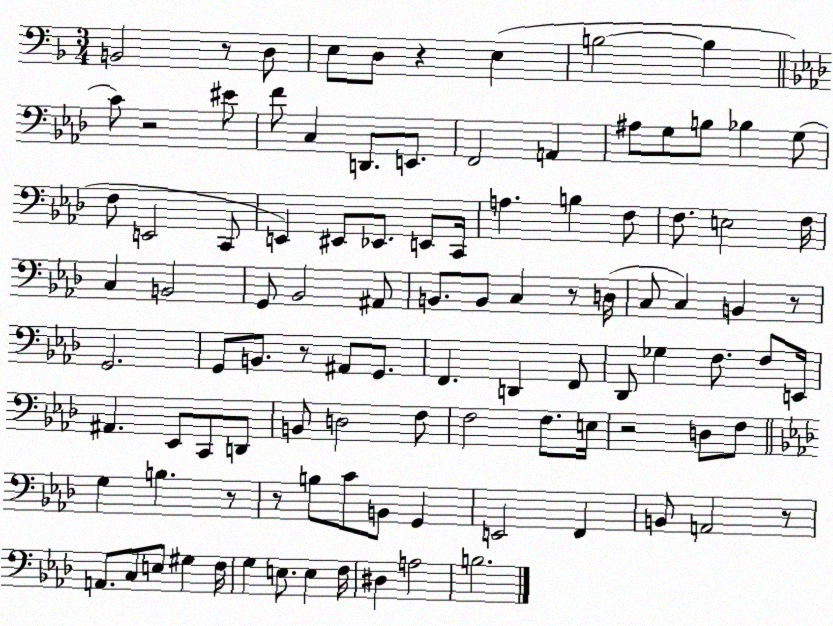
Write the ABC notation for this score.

X:1
T:
M:3/4
L:1/8
K:F clef=bass
=B,,4 z D, | E, D, z2 (E,2 | =B,4- =B,2 ||
K:Fm clef=bass
C) z4 ^E | F C,2 =D,,3/2 =E,,3/2 | F,,4 =A,,2 | ^A, G, =B, _B,2 (G, |
F, =E,,4 C,, | =E,,2) ^E,, _E,,3/2 =E,, C,,/2 | =A,3 =B,2 F, | F,3/2 =E,4 F,/2 |
C,2 =B,,4 | G,, B,,4 ^A,, | =B,,3/2 =B,, C,2 z (=D,/2 | C, C,2) =B,,2 z |
G,,6 | G,, =B,,3/2 z ^A,, G,,3/2 | F,,3 =D,,2 F,, | D,, _G,2 F,3/2 F, =E,,/2 |
^A,,3 E,, C,, =D,, | =B,, =D,4 F, | F,4 F,3/2 =E,/2 | z4 =D, F, ||
K:Ab clef=bass
G,2 =B,3 z | z =B, C =B,, G,,2 | =E,,4 F,,2 | =B,, =A,,4 z |
=A,,3/2 C, =E, ^G,2 F,/2 | G,2 =E,3/2 =E,2 F,/2 | ^D,2 =A,4 | =B,6 |]